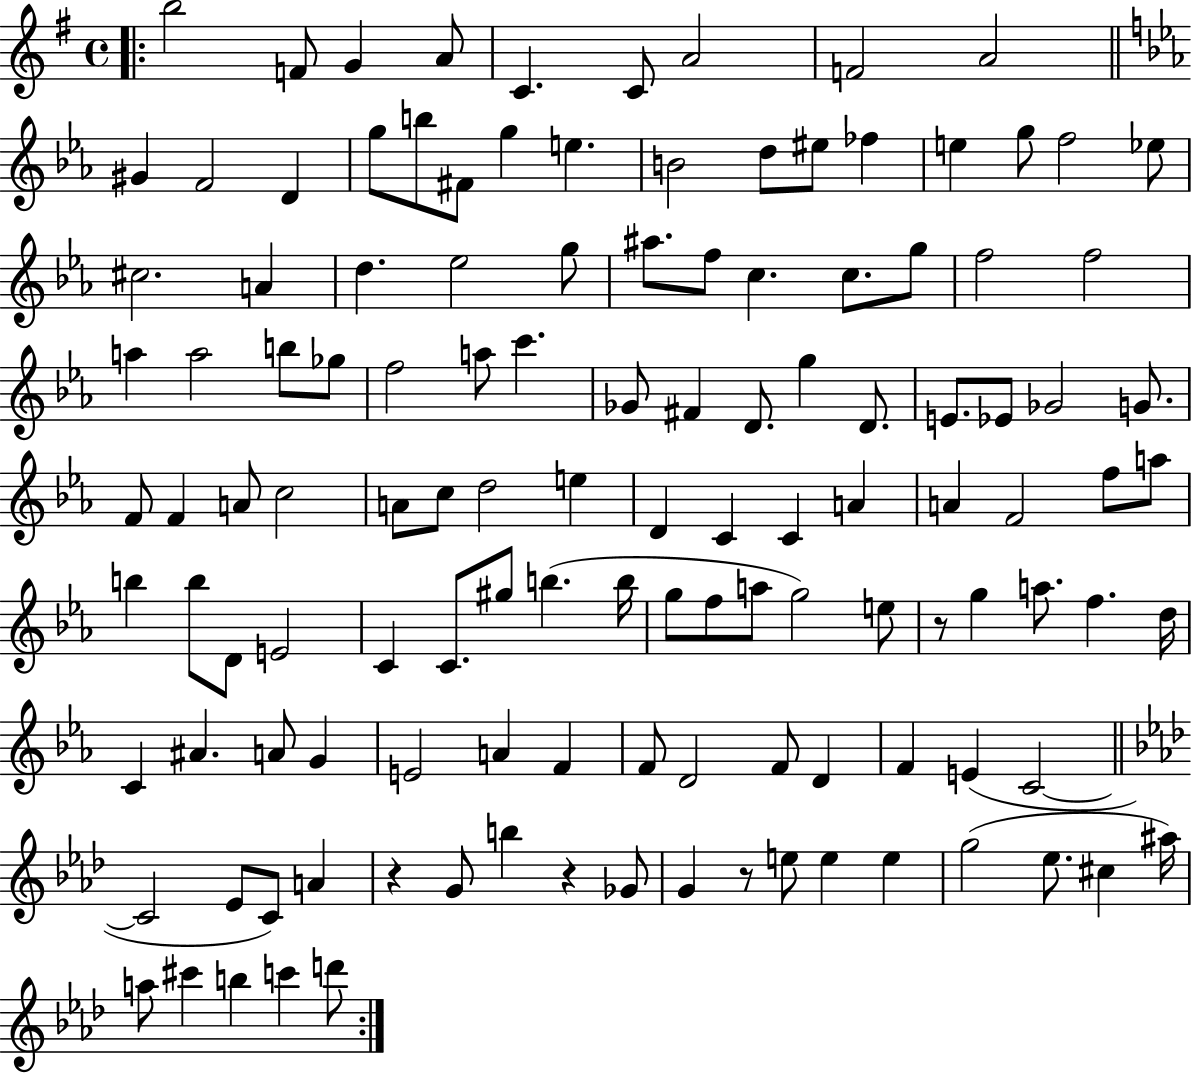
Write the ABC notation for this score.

X:1
T:
M:C
L:1/8
K:G
|: b4 =F G2 A | C3 C A4 | =F4 A4 ||
K:Cm
^G2 F4 D2 | g =b ^F g2 =e3 | =B4 d ^e _f2 | =e2 g f4 _e |
^c6 =A2 | d3 e4 g | ^a3/2 f c3 c3/2 g | f4 f4 |
=a2 =a4 =b _g | f4 =a c'3 | _G ^F2 D3/2 =g2 D3/2 | =E3/2 _E _G4 =G3/2 |
F F2 =A c4 | =A c d4 =e2 | D2 C2 C2 =A2 | =A2 F4 f =a |
=b2 =b D =E4 | C2 C3/2 ^g (=b3 =b/2 | g f =a g4) =e | z g2 =a3/2 f3 d/2 |
C2 ^A3 =A G2 | =E4 =A2 F2 | F D4 F D2 | F2 (=E2 C4- ||
K:Ab
C4 E C) =A2 | z2 G =b2 z2 _G | G2 z =e =e2 =e2 | (g4 e3/2 ^c2 ^a/2) |
=a ^c'2 =b2 =c'2 =d' :|